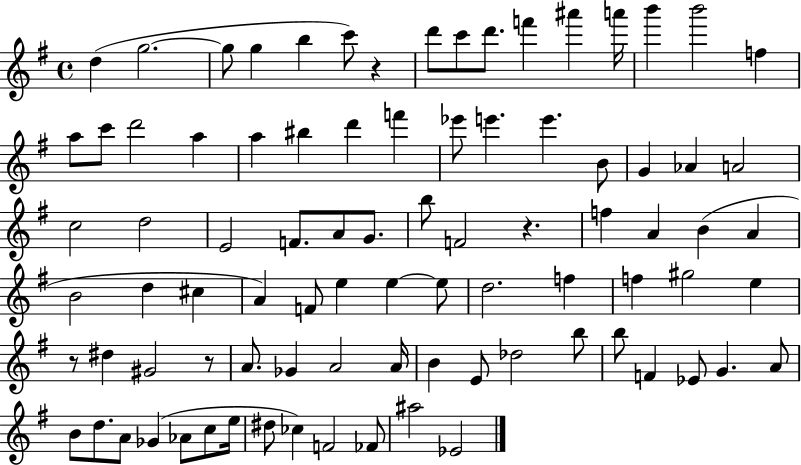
D5/q G5/h. G5/e G5/q B5/q C6/e R/q D6/e C6/e D6/e. F6/q A#6/q A6/s B6/q B6/h F5/q A5/e C6/e D6/h A5/q A5/q B#5/q D6/q F6/q Eb6/e E6/q. E6/q. B4/e G4/q Ab4/q A4/h C5/h D5/h E4/h F4/e. A4/e G4/e. B5/e F4/h R/q. F5/q A4/q B4/q A4/q B4/h D5/q C#5/q A4/q F4/e E5/q E5/q E5/e D5/h. F5/q F5/q G#5/h E5/q R/e D#5/q G#4/h R/e A4/e. Gb4/q A4/h A4/s B4/q E4/e Db5/h B5/e B5/e F4/q Eb4/e G4/q. A4/e B4/e D5/e. A4/e Gb4/q Ab4/e C5/e E5/s D#5/e Cb5/q F4/h Fb4/e A#5/h Eb4/h